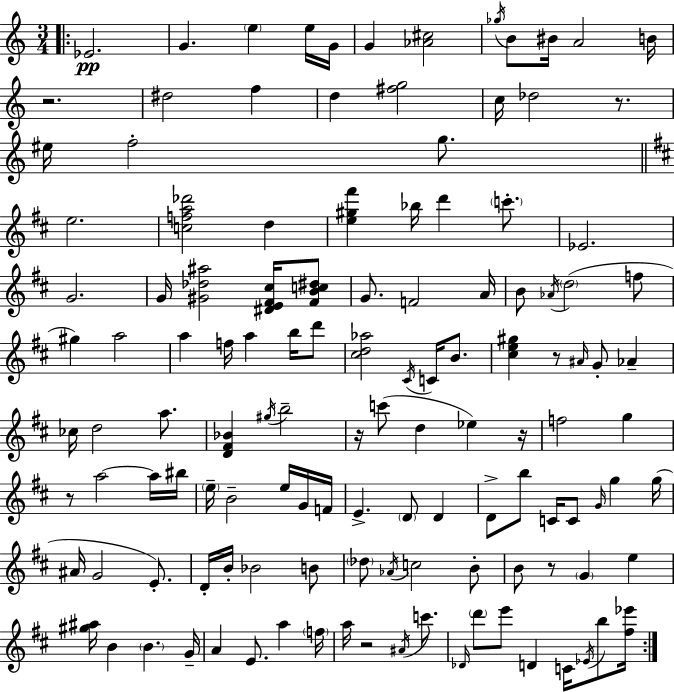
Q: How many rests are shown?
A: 8